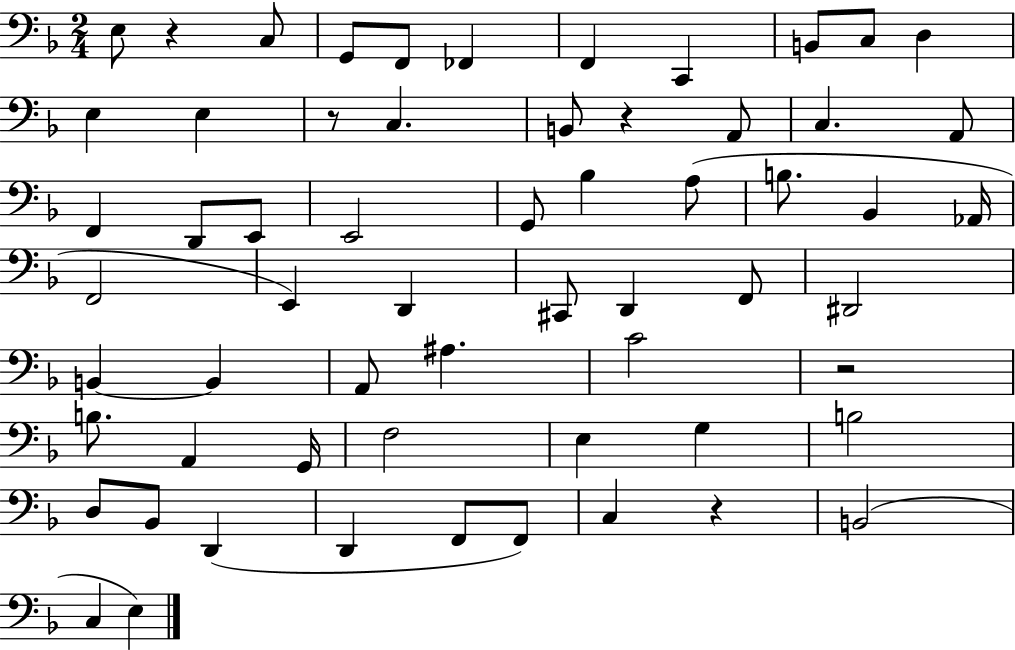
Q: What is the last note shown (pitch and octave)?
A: E3